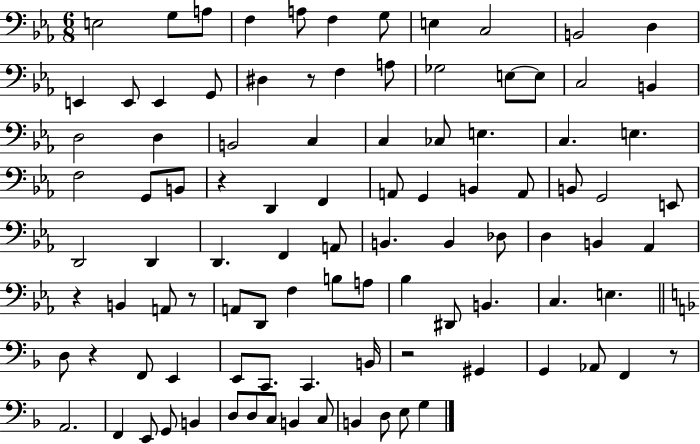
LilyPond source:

{
  \clef bass
  \numericTimeSignature
  \time 6/8
  \key ees \major
  e2 g8 a8 | f4 a8 f4 g8 | e4 c2 | b,2 d4 | \break e,4 e,8 e,4 g,8 | dis4 r8 f4 a8 | ges2 e8~ e8 | c2 b,4 | \break d2 d4 | b,2 c4 | c4 ces8 e4. | c4. e4. | \break f2 g,8 b,8 | r4 d,4 f,4 | a,8 g,4 b,4 a,8 | b,8 g,2 e,8 | \break d,2 d,4 | d,4. f,4 a,8 | b,4. b,4 des8 | d4 b,4 aes,4 | \break r4 b,4 a,8 r8 | a,8 d,8 f4 b8 a8 | bes4 dis,8 b,4. | c4. e4. | \break \bar "||" \break \key f \major d8 r4 f,8 e,4 | e,8 c,8. c,4. b,16 | r2 gis,4 | g,4 aes,8 f,4 r8 | \break a,2. | f,4 e,8 g,8 b,4 | d8 d8 c8 b,4 c8 | b,4 d8 e8 g4 | \break \bar "|."
}